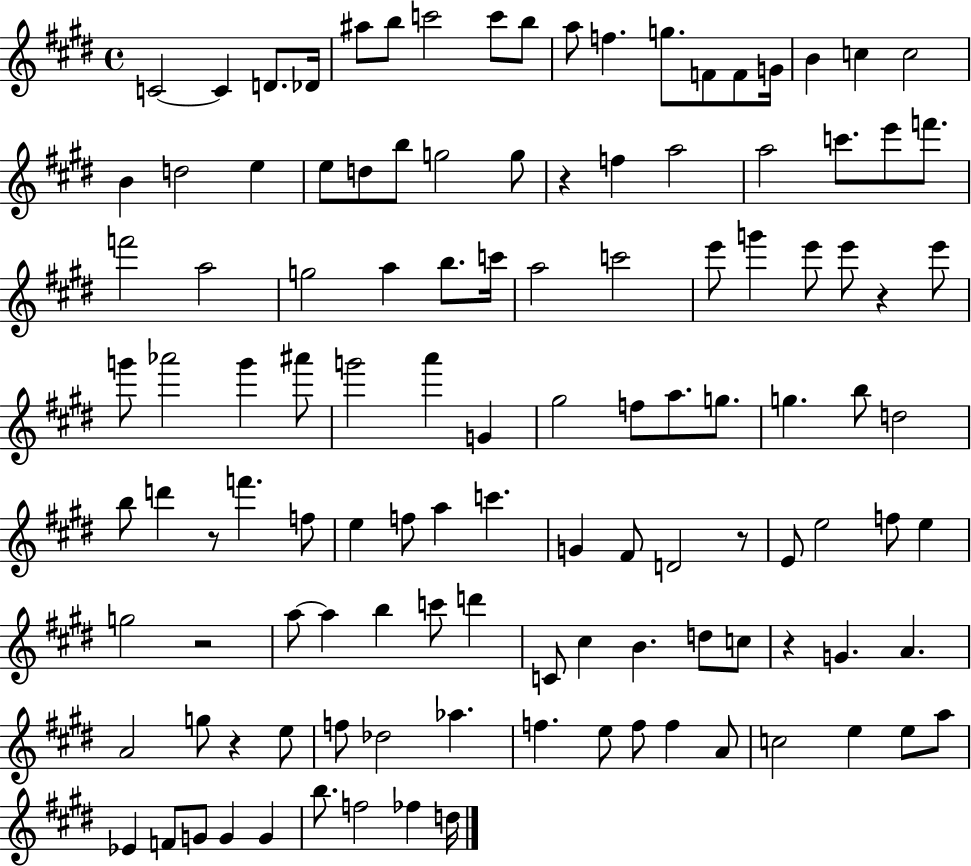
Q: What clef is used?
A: treble